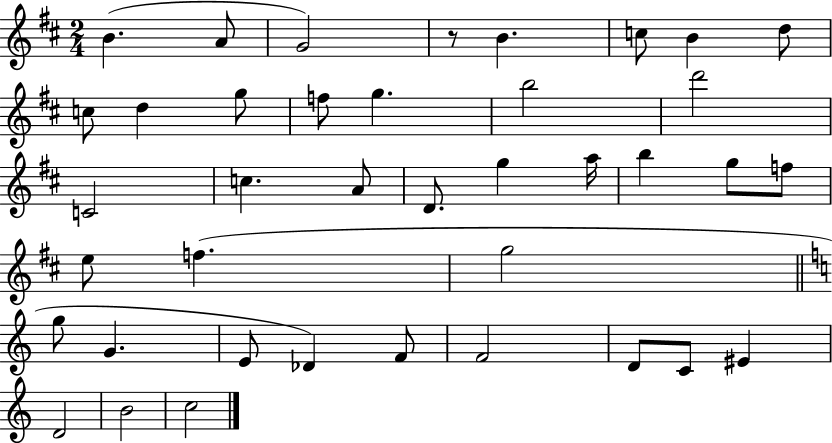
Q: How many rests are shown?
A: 1